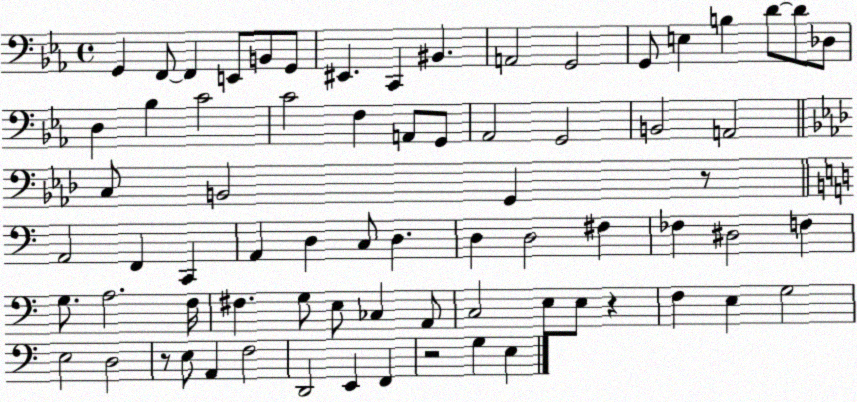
X:1
T:
M:C
L:1/8
K:Eb clef=bass
G,,2 F,,- F,,2 =E,, =B,, G,, | ^E,,3 C,,2 ^B,,3 | =A,,4 G,,4 | G,, =E,2 =B,2 D- D _D, |
D,2 B,2 C4 | C4 F,2 =A,, G,, | A,,4 G,,4 | =B,,4 =A,,4 ||
K:Ab clef=bass
C, =B,,4 G,,2 z ||
K:C clef=bass
A,,4 F,,2 C,,2 | A,,2 D,2 C, D,3 | D,2 D,4 ^F,2 | _F,2 ^D,4 =F,2 |
G,3/2 A,6 F,/2 | ^F,3 G, E, _C,2 A,, | C,4 E, E, z2 | F,2 E,2 G,4 |
E,4 D,4 | z E, A,,2 F,4 | D,,4 E,,2 F,,2 | z4 G,2 E,2 |]